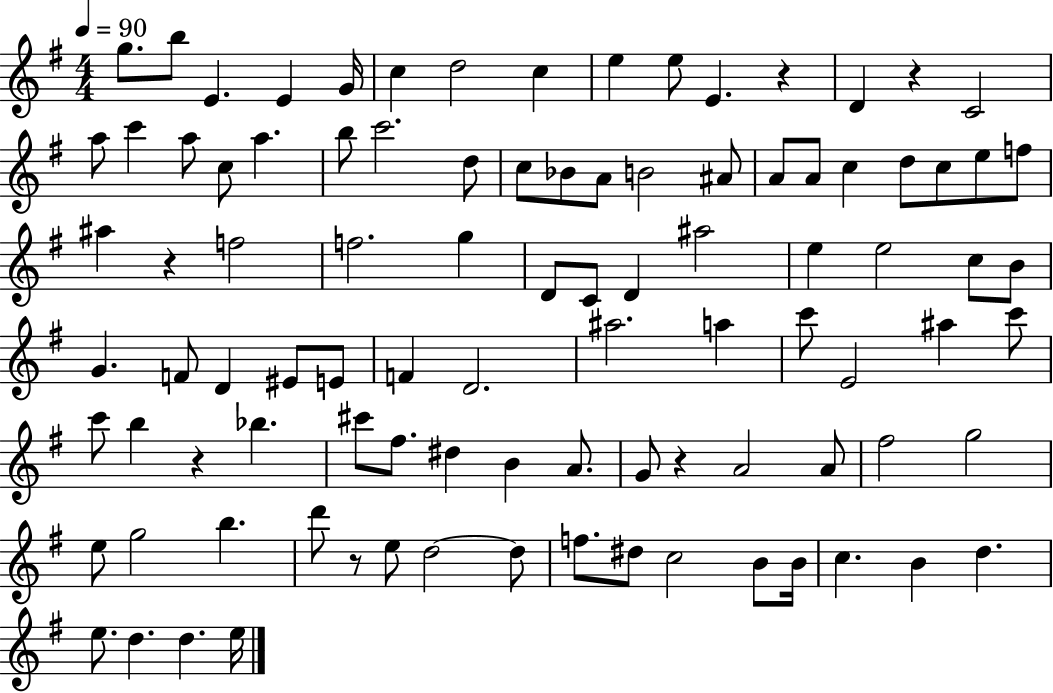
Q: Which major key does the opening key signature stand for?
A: G major